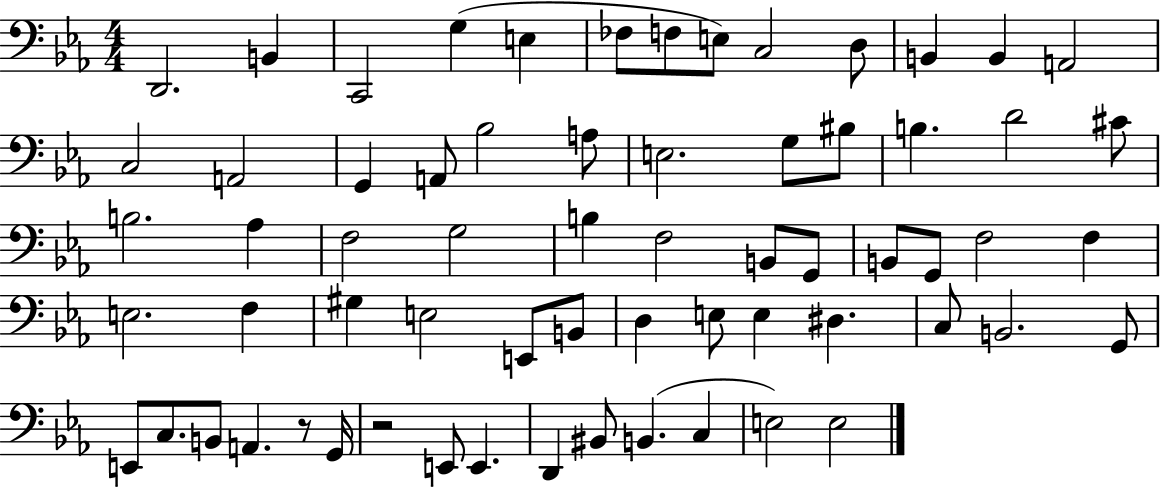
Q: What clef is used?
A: bass